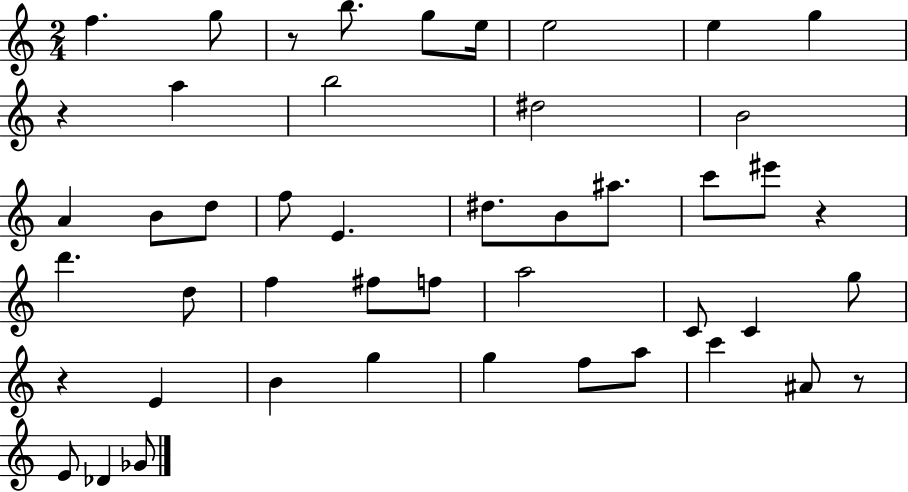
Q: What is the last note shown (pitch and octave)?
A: Gb4